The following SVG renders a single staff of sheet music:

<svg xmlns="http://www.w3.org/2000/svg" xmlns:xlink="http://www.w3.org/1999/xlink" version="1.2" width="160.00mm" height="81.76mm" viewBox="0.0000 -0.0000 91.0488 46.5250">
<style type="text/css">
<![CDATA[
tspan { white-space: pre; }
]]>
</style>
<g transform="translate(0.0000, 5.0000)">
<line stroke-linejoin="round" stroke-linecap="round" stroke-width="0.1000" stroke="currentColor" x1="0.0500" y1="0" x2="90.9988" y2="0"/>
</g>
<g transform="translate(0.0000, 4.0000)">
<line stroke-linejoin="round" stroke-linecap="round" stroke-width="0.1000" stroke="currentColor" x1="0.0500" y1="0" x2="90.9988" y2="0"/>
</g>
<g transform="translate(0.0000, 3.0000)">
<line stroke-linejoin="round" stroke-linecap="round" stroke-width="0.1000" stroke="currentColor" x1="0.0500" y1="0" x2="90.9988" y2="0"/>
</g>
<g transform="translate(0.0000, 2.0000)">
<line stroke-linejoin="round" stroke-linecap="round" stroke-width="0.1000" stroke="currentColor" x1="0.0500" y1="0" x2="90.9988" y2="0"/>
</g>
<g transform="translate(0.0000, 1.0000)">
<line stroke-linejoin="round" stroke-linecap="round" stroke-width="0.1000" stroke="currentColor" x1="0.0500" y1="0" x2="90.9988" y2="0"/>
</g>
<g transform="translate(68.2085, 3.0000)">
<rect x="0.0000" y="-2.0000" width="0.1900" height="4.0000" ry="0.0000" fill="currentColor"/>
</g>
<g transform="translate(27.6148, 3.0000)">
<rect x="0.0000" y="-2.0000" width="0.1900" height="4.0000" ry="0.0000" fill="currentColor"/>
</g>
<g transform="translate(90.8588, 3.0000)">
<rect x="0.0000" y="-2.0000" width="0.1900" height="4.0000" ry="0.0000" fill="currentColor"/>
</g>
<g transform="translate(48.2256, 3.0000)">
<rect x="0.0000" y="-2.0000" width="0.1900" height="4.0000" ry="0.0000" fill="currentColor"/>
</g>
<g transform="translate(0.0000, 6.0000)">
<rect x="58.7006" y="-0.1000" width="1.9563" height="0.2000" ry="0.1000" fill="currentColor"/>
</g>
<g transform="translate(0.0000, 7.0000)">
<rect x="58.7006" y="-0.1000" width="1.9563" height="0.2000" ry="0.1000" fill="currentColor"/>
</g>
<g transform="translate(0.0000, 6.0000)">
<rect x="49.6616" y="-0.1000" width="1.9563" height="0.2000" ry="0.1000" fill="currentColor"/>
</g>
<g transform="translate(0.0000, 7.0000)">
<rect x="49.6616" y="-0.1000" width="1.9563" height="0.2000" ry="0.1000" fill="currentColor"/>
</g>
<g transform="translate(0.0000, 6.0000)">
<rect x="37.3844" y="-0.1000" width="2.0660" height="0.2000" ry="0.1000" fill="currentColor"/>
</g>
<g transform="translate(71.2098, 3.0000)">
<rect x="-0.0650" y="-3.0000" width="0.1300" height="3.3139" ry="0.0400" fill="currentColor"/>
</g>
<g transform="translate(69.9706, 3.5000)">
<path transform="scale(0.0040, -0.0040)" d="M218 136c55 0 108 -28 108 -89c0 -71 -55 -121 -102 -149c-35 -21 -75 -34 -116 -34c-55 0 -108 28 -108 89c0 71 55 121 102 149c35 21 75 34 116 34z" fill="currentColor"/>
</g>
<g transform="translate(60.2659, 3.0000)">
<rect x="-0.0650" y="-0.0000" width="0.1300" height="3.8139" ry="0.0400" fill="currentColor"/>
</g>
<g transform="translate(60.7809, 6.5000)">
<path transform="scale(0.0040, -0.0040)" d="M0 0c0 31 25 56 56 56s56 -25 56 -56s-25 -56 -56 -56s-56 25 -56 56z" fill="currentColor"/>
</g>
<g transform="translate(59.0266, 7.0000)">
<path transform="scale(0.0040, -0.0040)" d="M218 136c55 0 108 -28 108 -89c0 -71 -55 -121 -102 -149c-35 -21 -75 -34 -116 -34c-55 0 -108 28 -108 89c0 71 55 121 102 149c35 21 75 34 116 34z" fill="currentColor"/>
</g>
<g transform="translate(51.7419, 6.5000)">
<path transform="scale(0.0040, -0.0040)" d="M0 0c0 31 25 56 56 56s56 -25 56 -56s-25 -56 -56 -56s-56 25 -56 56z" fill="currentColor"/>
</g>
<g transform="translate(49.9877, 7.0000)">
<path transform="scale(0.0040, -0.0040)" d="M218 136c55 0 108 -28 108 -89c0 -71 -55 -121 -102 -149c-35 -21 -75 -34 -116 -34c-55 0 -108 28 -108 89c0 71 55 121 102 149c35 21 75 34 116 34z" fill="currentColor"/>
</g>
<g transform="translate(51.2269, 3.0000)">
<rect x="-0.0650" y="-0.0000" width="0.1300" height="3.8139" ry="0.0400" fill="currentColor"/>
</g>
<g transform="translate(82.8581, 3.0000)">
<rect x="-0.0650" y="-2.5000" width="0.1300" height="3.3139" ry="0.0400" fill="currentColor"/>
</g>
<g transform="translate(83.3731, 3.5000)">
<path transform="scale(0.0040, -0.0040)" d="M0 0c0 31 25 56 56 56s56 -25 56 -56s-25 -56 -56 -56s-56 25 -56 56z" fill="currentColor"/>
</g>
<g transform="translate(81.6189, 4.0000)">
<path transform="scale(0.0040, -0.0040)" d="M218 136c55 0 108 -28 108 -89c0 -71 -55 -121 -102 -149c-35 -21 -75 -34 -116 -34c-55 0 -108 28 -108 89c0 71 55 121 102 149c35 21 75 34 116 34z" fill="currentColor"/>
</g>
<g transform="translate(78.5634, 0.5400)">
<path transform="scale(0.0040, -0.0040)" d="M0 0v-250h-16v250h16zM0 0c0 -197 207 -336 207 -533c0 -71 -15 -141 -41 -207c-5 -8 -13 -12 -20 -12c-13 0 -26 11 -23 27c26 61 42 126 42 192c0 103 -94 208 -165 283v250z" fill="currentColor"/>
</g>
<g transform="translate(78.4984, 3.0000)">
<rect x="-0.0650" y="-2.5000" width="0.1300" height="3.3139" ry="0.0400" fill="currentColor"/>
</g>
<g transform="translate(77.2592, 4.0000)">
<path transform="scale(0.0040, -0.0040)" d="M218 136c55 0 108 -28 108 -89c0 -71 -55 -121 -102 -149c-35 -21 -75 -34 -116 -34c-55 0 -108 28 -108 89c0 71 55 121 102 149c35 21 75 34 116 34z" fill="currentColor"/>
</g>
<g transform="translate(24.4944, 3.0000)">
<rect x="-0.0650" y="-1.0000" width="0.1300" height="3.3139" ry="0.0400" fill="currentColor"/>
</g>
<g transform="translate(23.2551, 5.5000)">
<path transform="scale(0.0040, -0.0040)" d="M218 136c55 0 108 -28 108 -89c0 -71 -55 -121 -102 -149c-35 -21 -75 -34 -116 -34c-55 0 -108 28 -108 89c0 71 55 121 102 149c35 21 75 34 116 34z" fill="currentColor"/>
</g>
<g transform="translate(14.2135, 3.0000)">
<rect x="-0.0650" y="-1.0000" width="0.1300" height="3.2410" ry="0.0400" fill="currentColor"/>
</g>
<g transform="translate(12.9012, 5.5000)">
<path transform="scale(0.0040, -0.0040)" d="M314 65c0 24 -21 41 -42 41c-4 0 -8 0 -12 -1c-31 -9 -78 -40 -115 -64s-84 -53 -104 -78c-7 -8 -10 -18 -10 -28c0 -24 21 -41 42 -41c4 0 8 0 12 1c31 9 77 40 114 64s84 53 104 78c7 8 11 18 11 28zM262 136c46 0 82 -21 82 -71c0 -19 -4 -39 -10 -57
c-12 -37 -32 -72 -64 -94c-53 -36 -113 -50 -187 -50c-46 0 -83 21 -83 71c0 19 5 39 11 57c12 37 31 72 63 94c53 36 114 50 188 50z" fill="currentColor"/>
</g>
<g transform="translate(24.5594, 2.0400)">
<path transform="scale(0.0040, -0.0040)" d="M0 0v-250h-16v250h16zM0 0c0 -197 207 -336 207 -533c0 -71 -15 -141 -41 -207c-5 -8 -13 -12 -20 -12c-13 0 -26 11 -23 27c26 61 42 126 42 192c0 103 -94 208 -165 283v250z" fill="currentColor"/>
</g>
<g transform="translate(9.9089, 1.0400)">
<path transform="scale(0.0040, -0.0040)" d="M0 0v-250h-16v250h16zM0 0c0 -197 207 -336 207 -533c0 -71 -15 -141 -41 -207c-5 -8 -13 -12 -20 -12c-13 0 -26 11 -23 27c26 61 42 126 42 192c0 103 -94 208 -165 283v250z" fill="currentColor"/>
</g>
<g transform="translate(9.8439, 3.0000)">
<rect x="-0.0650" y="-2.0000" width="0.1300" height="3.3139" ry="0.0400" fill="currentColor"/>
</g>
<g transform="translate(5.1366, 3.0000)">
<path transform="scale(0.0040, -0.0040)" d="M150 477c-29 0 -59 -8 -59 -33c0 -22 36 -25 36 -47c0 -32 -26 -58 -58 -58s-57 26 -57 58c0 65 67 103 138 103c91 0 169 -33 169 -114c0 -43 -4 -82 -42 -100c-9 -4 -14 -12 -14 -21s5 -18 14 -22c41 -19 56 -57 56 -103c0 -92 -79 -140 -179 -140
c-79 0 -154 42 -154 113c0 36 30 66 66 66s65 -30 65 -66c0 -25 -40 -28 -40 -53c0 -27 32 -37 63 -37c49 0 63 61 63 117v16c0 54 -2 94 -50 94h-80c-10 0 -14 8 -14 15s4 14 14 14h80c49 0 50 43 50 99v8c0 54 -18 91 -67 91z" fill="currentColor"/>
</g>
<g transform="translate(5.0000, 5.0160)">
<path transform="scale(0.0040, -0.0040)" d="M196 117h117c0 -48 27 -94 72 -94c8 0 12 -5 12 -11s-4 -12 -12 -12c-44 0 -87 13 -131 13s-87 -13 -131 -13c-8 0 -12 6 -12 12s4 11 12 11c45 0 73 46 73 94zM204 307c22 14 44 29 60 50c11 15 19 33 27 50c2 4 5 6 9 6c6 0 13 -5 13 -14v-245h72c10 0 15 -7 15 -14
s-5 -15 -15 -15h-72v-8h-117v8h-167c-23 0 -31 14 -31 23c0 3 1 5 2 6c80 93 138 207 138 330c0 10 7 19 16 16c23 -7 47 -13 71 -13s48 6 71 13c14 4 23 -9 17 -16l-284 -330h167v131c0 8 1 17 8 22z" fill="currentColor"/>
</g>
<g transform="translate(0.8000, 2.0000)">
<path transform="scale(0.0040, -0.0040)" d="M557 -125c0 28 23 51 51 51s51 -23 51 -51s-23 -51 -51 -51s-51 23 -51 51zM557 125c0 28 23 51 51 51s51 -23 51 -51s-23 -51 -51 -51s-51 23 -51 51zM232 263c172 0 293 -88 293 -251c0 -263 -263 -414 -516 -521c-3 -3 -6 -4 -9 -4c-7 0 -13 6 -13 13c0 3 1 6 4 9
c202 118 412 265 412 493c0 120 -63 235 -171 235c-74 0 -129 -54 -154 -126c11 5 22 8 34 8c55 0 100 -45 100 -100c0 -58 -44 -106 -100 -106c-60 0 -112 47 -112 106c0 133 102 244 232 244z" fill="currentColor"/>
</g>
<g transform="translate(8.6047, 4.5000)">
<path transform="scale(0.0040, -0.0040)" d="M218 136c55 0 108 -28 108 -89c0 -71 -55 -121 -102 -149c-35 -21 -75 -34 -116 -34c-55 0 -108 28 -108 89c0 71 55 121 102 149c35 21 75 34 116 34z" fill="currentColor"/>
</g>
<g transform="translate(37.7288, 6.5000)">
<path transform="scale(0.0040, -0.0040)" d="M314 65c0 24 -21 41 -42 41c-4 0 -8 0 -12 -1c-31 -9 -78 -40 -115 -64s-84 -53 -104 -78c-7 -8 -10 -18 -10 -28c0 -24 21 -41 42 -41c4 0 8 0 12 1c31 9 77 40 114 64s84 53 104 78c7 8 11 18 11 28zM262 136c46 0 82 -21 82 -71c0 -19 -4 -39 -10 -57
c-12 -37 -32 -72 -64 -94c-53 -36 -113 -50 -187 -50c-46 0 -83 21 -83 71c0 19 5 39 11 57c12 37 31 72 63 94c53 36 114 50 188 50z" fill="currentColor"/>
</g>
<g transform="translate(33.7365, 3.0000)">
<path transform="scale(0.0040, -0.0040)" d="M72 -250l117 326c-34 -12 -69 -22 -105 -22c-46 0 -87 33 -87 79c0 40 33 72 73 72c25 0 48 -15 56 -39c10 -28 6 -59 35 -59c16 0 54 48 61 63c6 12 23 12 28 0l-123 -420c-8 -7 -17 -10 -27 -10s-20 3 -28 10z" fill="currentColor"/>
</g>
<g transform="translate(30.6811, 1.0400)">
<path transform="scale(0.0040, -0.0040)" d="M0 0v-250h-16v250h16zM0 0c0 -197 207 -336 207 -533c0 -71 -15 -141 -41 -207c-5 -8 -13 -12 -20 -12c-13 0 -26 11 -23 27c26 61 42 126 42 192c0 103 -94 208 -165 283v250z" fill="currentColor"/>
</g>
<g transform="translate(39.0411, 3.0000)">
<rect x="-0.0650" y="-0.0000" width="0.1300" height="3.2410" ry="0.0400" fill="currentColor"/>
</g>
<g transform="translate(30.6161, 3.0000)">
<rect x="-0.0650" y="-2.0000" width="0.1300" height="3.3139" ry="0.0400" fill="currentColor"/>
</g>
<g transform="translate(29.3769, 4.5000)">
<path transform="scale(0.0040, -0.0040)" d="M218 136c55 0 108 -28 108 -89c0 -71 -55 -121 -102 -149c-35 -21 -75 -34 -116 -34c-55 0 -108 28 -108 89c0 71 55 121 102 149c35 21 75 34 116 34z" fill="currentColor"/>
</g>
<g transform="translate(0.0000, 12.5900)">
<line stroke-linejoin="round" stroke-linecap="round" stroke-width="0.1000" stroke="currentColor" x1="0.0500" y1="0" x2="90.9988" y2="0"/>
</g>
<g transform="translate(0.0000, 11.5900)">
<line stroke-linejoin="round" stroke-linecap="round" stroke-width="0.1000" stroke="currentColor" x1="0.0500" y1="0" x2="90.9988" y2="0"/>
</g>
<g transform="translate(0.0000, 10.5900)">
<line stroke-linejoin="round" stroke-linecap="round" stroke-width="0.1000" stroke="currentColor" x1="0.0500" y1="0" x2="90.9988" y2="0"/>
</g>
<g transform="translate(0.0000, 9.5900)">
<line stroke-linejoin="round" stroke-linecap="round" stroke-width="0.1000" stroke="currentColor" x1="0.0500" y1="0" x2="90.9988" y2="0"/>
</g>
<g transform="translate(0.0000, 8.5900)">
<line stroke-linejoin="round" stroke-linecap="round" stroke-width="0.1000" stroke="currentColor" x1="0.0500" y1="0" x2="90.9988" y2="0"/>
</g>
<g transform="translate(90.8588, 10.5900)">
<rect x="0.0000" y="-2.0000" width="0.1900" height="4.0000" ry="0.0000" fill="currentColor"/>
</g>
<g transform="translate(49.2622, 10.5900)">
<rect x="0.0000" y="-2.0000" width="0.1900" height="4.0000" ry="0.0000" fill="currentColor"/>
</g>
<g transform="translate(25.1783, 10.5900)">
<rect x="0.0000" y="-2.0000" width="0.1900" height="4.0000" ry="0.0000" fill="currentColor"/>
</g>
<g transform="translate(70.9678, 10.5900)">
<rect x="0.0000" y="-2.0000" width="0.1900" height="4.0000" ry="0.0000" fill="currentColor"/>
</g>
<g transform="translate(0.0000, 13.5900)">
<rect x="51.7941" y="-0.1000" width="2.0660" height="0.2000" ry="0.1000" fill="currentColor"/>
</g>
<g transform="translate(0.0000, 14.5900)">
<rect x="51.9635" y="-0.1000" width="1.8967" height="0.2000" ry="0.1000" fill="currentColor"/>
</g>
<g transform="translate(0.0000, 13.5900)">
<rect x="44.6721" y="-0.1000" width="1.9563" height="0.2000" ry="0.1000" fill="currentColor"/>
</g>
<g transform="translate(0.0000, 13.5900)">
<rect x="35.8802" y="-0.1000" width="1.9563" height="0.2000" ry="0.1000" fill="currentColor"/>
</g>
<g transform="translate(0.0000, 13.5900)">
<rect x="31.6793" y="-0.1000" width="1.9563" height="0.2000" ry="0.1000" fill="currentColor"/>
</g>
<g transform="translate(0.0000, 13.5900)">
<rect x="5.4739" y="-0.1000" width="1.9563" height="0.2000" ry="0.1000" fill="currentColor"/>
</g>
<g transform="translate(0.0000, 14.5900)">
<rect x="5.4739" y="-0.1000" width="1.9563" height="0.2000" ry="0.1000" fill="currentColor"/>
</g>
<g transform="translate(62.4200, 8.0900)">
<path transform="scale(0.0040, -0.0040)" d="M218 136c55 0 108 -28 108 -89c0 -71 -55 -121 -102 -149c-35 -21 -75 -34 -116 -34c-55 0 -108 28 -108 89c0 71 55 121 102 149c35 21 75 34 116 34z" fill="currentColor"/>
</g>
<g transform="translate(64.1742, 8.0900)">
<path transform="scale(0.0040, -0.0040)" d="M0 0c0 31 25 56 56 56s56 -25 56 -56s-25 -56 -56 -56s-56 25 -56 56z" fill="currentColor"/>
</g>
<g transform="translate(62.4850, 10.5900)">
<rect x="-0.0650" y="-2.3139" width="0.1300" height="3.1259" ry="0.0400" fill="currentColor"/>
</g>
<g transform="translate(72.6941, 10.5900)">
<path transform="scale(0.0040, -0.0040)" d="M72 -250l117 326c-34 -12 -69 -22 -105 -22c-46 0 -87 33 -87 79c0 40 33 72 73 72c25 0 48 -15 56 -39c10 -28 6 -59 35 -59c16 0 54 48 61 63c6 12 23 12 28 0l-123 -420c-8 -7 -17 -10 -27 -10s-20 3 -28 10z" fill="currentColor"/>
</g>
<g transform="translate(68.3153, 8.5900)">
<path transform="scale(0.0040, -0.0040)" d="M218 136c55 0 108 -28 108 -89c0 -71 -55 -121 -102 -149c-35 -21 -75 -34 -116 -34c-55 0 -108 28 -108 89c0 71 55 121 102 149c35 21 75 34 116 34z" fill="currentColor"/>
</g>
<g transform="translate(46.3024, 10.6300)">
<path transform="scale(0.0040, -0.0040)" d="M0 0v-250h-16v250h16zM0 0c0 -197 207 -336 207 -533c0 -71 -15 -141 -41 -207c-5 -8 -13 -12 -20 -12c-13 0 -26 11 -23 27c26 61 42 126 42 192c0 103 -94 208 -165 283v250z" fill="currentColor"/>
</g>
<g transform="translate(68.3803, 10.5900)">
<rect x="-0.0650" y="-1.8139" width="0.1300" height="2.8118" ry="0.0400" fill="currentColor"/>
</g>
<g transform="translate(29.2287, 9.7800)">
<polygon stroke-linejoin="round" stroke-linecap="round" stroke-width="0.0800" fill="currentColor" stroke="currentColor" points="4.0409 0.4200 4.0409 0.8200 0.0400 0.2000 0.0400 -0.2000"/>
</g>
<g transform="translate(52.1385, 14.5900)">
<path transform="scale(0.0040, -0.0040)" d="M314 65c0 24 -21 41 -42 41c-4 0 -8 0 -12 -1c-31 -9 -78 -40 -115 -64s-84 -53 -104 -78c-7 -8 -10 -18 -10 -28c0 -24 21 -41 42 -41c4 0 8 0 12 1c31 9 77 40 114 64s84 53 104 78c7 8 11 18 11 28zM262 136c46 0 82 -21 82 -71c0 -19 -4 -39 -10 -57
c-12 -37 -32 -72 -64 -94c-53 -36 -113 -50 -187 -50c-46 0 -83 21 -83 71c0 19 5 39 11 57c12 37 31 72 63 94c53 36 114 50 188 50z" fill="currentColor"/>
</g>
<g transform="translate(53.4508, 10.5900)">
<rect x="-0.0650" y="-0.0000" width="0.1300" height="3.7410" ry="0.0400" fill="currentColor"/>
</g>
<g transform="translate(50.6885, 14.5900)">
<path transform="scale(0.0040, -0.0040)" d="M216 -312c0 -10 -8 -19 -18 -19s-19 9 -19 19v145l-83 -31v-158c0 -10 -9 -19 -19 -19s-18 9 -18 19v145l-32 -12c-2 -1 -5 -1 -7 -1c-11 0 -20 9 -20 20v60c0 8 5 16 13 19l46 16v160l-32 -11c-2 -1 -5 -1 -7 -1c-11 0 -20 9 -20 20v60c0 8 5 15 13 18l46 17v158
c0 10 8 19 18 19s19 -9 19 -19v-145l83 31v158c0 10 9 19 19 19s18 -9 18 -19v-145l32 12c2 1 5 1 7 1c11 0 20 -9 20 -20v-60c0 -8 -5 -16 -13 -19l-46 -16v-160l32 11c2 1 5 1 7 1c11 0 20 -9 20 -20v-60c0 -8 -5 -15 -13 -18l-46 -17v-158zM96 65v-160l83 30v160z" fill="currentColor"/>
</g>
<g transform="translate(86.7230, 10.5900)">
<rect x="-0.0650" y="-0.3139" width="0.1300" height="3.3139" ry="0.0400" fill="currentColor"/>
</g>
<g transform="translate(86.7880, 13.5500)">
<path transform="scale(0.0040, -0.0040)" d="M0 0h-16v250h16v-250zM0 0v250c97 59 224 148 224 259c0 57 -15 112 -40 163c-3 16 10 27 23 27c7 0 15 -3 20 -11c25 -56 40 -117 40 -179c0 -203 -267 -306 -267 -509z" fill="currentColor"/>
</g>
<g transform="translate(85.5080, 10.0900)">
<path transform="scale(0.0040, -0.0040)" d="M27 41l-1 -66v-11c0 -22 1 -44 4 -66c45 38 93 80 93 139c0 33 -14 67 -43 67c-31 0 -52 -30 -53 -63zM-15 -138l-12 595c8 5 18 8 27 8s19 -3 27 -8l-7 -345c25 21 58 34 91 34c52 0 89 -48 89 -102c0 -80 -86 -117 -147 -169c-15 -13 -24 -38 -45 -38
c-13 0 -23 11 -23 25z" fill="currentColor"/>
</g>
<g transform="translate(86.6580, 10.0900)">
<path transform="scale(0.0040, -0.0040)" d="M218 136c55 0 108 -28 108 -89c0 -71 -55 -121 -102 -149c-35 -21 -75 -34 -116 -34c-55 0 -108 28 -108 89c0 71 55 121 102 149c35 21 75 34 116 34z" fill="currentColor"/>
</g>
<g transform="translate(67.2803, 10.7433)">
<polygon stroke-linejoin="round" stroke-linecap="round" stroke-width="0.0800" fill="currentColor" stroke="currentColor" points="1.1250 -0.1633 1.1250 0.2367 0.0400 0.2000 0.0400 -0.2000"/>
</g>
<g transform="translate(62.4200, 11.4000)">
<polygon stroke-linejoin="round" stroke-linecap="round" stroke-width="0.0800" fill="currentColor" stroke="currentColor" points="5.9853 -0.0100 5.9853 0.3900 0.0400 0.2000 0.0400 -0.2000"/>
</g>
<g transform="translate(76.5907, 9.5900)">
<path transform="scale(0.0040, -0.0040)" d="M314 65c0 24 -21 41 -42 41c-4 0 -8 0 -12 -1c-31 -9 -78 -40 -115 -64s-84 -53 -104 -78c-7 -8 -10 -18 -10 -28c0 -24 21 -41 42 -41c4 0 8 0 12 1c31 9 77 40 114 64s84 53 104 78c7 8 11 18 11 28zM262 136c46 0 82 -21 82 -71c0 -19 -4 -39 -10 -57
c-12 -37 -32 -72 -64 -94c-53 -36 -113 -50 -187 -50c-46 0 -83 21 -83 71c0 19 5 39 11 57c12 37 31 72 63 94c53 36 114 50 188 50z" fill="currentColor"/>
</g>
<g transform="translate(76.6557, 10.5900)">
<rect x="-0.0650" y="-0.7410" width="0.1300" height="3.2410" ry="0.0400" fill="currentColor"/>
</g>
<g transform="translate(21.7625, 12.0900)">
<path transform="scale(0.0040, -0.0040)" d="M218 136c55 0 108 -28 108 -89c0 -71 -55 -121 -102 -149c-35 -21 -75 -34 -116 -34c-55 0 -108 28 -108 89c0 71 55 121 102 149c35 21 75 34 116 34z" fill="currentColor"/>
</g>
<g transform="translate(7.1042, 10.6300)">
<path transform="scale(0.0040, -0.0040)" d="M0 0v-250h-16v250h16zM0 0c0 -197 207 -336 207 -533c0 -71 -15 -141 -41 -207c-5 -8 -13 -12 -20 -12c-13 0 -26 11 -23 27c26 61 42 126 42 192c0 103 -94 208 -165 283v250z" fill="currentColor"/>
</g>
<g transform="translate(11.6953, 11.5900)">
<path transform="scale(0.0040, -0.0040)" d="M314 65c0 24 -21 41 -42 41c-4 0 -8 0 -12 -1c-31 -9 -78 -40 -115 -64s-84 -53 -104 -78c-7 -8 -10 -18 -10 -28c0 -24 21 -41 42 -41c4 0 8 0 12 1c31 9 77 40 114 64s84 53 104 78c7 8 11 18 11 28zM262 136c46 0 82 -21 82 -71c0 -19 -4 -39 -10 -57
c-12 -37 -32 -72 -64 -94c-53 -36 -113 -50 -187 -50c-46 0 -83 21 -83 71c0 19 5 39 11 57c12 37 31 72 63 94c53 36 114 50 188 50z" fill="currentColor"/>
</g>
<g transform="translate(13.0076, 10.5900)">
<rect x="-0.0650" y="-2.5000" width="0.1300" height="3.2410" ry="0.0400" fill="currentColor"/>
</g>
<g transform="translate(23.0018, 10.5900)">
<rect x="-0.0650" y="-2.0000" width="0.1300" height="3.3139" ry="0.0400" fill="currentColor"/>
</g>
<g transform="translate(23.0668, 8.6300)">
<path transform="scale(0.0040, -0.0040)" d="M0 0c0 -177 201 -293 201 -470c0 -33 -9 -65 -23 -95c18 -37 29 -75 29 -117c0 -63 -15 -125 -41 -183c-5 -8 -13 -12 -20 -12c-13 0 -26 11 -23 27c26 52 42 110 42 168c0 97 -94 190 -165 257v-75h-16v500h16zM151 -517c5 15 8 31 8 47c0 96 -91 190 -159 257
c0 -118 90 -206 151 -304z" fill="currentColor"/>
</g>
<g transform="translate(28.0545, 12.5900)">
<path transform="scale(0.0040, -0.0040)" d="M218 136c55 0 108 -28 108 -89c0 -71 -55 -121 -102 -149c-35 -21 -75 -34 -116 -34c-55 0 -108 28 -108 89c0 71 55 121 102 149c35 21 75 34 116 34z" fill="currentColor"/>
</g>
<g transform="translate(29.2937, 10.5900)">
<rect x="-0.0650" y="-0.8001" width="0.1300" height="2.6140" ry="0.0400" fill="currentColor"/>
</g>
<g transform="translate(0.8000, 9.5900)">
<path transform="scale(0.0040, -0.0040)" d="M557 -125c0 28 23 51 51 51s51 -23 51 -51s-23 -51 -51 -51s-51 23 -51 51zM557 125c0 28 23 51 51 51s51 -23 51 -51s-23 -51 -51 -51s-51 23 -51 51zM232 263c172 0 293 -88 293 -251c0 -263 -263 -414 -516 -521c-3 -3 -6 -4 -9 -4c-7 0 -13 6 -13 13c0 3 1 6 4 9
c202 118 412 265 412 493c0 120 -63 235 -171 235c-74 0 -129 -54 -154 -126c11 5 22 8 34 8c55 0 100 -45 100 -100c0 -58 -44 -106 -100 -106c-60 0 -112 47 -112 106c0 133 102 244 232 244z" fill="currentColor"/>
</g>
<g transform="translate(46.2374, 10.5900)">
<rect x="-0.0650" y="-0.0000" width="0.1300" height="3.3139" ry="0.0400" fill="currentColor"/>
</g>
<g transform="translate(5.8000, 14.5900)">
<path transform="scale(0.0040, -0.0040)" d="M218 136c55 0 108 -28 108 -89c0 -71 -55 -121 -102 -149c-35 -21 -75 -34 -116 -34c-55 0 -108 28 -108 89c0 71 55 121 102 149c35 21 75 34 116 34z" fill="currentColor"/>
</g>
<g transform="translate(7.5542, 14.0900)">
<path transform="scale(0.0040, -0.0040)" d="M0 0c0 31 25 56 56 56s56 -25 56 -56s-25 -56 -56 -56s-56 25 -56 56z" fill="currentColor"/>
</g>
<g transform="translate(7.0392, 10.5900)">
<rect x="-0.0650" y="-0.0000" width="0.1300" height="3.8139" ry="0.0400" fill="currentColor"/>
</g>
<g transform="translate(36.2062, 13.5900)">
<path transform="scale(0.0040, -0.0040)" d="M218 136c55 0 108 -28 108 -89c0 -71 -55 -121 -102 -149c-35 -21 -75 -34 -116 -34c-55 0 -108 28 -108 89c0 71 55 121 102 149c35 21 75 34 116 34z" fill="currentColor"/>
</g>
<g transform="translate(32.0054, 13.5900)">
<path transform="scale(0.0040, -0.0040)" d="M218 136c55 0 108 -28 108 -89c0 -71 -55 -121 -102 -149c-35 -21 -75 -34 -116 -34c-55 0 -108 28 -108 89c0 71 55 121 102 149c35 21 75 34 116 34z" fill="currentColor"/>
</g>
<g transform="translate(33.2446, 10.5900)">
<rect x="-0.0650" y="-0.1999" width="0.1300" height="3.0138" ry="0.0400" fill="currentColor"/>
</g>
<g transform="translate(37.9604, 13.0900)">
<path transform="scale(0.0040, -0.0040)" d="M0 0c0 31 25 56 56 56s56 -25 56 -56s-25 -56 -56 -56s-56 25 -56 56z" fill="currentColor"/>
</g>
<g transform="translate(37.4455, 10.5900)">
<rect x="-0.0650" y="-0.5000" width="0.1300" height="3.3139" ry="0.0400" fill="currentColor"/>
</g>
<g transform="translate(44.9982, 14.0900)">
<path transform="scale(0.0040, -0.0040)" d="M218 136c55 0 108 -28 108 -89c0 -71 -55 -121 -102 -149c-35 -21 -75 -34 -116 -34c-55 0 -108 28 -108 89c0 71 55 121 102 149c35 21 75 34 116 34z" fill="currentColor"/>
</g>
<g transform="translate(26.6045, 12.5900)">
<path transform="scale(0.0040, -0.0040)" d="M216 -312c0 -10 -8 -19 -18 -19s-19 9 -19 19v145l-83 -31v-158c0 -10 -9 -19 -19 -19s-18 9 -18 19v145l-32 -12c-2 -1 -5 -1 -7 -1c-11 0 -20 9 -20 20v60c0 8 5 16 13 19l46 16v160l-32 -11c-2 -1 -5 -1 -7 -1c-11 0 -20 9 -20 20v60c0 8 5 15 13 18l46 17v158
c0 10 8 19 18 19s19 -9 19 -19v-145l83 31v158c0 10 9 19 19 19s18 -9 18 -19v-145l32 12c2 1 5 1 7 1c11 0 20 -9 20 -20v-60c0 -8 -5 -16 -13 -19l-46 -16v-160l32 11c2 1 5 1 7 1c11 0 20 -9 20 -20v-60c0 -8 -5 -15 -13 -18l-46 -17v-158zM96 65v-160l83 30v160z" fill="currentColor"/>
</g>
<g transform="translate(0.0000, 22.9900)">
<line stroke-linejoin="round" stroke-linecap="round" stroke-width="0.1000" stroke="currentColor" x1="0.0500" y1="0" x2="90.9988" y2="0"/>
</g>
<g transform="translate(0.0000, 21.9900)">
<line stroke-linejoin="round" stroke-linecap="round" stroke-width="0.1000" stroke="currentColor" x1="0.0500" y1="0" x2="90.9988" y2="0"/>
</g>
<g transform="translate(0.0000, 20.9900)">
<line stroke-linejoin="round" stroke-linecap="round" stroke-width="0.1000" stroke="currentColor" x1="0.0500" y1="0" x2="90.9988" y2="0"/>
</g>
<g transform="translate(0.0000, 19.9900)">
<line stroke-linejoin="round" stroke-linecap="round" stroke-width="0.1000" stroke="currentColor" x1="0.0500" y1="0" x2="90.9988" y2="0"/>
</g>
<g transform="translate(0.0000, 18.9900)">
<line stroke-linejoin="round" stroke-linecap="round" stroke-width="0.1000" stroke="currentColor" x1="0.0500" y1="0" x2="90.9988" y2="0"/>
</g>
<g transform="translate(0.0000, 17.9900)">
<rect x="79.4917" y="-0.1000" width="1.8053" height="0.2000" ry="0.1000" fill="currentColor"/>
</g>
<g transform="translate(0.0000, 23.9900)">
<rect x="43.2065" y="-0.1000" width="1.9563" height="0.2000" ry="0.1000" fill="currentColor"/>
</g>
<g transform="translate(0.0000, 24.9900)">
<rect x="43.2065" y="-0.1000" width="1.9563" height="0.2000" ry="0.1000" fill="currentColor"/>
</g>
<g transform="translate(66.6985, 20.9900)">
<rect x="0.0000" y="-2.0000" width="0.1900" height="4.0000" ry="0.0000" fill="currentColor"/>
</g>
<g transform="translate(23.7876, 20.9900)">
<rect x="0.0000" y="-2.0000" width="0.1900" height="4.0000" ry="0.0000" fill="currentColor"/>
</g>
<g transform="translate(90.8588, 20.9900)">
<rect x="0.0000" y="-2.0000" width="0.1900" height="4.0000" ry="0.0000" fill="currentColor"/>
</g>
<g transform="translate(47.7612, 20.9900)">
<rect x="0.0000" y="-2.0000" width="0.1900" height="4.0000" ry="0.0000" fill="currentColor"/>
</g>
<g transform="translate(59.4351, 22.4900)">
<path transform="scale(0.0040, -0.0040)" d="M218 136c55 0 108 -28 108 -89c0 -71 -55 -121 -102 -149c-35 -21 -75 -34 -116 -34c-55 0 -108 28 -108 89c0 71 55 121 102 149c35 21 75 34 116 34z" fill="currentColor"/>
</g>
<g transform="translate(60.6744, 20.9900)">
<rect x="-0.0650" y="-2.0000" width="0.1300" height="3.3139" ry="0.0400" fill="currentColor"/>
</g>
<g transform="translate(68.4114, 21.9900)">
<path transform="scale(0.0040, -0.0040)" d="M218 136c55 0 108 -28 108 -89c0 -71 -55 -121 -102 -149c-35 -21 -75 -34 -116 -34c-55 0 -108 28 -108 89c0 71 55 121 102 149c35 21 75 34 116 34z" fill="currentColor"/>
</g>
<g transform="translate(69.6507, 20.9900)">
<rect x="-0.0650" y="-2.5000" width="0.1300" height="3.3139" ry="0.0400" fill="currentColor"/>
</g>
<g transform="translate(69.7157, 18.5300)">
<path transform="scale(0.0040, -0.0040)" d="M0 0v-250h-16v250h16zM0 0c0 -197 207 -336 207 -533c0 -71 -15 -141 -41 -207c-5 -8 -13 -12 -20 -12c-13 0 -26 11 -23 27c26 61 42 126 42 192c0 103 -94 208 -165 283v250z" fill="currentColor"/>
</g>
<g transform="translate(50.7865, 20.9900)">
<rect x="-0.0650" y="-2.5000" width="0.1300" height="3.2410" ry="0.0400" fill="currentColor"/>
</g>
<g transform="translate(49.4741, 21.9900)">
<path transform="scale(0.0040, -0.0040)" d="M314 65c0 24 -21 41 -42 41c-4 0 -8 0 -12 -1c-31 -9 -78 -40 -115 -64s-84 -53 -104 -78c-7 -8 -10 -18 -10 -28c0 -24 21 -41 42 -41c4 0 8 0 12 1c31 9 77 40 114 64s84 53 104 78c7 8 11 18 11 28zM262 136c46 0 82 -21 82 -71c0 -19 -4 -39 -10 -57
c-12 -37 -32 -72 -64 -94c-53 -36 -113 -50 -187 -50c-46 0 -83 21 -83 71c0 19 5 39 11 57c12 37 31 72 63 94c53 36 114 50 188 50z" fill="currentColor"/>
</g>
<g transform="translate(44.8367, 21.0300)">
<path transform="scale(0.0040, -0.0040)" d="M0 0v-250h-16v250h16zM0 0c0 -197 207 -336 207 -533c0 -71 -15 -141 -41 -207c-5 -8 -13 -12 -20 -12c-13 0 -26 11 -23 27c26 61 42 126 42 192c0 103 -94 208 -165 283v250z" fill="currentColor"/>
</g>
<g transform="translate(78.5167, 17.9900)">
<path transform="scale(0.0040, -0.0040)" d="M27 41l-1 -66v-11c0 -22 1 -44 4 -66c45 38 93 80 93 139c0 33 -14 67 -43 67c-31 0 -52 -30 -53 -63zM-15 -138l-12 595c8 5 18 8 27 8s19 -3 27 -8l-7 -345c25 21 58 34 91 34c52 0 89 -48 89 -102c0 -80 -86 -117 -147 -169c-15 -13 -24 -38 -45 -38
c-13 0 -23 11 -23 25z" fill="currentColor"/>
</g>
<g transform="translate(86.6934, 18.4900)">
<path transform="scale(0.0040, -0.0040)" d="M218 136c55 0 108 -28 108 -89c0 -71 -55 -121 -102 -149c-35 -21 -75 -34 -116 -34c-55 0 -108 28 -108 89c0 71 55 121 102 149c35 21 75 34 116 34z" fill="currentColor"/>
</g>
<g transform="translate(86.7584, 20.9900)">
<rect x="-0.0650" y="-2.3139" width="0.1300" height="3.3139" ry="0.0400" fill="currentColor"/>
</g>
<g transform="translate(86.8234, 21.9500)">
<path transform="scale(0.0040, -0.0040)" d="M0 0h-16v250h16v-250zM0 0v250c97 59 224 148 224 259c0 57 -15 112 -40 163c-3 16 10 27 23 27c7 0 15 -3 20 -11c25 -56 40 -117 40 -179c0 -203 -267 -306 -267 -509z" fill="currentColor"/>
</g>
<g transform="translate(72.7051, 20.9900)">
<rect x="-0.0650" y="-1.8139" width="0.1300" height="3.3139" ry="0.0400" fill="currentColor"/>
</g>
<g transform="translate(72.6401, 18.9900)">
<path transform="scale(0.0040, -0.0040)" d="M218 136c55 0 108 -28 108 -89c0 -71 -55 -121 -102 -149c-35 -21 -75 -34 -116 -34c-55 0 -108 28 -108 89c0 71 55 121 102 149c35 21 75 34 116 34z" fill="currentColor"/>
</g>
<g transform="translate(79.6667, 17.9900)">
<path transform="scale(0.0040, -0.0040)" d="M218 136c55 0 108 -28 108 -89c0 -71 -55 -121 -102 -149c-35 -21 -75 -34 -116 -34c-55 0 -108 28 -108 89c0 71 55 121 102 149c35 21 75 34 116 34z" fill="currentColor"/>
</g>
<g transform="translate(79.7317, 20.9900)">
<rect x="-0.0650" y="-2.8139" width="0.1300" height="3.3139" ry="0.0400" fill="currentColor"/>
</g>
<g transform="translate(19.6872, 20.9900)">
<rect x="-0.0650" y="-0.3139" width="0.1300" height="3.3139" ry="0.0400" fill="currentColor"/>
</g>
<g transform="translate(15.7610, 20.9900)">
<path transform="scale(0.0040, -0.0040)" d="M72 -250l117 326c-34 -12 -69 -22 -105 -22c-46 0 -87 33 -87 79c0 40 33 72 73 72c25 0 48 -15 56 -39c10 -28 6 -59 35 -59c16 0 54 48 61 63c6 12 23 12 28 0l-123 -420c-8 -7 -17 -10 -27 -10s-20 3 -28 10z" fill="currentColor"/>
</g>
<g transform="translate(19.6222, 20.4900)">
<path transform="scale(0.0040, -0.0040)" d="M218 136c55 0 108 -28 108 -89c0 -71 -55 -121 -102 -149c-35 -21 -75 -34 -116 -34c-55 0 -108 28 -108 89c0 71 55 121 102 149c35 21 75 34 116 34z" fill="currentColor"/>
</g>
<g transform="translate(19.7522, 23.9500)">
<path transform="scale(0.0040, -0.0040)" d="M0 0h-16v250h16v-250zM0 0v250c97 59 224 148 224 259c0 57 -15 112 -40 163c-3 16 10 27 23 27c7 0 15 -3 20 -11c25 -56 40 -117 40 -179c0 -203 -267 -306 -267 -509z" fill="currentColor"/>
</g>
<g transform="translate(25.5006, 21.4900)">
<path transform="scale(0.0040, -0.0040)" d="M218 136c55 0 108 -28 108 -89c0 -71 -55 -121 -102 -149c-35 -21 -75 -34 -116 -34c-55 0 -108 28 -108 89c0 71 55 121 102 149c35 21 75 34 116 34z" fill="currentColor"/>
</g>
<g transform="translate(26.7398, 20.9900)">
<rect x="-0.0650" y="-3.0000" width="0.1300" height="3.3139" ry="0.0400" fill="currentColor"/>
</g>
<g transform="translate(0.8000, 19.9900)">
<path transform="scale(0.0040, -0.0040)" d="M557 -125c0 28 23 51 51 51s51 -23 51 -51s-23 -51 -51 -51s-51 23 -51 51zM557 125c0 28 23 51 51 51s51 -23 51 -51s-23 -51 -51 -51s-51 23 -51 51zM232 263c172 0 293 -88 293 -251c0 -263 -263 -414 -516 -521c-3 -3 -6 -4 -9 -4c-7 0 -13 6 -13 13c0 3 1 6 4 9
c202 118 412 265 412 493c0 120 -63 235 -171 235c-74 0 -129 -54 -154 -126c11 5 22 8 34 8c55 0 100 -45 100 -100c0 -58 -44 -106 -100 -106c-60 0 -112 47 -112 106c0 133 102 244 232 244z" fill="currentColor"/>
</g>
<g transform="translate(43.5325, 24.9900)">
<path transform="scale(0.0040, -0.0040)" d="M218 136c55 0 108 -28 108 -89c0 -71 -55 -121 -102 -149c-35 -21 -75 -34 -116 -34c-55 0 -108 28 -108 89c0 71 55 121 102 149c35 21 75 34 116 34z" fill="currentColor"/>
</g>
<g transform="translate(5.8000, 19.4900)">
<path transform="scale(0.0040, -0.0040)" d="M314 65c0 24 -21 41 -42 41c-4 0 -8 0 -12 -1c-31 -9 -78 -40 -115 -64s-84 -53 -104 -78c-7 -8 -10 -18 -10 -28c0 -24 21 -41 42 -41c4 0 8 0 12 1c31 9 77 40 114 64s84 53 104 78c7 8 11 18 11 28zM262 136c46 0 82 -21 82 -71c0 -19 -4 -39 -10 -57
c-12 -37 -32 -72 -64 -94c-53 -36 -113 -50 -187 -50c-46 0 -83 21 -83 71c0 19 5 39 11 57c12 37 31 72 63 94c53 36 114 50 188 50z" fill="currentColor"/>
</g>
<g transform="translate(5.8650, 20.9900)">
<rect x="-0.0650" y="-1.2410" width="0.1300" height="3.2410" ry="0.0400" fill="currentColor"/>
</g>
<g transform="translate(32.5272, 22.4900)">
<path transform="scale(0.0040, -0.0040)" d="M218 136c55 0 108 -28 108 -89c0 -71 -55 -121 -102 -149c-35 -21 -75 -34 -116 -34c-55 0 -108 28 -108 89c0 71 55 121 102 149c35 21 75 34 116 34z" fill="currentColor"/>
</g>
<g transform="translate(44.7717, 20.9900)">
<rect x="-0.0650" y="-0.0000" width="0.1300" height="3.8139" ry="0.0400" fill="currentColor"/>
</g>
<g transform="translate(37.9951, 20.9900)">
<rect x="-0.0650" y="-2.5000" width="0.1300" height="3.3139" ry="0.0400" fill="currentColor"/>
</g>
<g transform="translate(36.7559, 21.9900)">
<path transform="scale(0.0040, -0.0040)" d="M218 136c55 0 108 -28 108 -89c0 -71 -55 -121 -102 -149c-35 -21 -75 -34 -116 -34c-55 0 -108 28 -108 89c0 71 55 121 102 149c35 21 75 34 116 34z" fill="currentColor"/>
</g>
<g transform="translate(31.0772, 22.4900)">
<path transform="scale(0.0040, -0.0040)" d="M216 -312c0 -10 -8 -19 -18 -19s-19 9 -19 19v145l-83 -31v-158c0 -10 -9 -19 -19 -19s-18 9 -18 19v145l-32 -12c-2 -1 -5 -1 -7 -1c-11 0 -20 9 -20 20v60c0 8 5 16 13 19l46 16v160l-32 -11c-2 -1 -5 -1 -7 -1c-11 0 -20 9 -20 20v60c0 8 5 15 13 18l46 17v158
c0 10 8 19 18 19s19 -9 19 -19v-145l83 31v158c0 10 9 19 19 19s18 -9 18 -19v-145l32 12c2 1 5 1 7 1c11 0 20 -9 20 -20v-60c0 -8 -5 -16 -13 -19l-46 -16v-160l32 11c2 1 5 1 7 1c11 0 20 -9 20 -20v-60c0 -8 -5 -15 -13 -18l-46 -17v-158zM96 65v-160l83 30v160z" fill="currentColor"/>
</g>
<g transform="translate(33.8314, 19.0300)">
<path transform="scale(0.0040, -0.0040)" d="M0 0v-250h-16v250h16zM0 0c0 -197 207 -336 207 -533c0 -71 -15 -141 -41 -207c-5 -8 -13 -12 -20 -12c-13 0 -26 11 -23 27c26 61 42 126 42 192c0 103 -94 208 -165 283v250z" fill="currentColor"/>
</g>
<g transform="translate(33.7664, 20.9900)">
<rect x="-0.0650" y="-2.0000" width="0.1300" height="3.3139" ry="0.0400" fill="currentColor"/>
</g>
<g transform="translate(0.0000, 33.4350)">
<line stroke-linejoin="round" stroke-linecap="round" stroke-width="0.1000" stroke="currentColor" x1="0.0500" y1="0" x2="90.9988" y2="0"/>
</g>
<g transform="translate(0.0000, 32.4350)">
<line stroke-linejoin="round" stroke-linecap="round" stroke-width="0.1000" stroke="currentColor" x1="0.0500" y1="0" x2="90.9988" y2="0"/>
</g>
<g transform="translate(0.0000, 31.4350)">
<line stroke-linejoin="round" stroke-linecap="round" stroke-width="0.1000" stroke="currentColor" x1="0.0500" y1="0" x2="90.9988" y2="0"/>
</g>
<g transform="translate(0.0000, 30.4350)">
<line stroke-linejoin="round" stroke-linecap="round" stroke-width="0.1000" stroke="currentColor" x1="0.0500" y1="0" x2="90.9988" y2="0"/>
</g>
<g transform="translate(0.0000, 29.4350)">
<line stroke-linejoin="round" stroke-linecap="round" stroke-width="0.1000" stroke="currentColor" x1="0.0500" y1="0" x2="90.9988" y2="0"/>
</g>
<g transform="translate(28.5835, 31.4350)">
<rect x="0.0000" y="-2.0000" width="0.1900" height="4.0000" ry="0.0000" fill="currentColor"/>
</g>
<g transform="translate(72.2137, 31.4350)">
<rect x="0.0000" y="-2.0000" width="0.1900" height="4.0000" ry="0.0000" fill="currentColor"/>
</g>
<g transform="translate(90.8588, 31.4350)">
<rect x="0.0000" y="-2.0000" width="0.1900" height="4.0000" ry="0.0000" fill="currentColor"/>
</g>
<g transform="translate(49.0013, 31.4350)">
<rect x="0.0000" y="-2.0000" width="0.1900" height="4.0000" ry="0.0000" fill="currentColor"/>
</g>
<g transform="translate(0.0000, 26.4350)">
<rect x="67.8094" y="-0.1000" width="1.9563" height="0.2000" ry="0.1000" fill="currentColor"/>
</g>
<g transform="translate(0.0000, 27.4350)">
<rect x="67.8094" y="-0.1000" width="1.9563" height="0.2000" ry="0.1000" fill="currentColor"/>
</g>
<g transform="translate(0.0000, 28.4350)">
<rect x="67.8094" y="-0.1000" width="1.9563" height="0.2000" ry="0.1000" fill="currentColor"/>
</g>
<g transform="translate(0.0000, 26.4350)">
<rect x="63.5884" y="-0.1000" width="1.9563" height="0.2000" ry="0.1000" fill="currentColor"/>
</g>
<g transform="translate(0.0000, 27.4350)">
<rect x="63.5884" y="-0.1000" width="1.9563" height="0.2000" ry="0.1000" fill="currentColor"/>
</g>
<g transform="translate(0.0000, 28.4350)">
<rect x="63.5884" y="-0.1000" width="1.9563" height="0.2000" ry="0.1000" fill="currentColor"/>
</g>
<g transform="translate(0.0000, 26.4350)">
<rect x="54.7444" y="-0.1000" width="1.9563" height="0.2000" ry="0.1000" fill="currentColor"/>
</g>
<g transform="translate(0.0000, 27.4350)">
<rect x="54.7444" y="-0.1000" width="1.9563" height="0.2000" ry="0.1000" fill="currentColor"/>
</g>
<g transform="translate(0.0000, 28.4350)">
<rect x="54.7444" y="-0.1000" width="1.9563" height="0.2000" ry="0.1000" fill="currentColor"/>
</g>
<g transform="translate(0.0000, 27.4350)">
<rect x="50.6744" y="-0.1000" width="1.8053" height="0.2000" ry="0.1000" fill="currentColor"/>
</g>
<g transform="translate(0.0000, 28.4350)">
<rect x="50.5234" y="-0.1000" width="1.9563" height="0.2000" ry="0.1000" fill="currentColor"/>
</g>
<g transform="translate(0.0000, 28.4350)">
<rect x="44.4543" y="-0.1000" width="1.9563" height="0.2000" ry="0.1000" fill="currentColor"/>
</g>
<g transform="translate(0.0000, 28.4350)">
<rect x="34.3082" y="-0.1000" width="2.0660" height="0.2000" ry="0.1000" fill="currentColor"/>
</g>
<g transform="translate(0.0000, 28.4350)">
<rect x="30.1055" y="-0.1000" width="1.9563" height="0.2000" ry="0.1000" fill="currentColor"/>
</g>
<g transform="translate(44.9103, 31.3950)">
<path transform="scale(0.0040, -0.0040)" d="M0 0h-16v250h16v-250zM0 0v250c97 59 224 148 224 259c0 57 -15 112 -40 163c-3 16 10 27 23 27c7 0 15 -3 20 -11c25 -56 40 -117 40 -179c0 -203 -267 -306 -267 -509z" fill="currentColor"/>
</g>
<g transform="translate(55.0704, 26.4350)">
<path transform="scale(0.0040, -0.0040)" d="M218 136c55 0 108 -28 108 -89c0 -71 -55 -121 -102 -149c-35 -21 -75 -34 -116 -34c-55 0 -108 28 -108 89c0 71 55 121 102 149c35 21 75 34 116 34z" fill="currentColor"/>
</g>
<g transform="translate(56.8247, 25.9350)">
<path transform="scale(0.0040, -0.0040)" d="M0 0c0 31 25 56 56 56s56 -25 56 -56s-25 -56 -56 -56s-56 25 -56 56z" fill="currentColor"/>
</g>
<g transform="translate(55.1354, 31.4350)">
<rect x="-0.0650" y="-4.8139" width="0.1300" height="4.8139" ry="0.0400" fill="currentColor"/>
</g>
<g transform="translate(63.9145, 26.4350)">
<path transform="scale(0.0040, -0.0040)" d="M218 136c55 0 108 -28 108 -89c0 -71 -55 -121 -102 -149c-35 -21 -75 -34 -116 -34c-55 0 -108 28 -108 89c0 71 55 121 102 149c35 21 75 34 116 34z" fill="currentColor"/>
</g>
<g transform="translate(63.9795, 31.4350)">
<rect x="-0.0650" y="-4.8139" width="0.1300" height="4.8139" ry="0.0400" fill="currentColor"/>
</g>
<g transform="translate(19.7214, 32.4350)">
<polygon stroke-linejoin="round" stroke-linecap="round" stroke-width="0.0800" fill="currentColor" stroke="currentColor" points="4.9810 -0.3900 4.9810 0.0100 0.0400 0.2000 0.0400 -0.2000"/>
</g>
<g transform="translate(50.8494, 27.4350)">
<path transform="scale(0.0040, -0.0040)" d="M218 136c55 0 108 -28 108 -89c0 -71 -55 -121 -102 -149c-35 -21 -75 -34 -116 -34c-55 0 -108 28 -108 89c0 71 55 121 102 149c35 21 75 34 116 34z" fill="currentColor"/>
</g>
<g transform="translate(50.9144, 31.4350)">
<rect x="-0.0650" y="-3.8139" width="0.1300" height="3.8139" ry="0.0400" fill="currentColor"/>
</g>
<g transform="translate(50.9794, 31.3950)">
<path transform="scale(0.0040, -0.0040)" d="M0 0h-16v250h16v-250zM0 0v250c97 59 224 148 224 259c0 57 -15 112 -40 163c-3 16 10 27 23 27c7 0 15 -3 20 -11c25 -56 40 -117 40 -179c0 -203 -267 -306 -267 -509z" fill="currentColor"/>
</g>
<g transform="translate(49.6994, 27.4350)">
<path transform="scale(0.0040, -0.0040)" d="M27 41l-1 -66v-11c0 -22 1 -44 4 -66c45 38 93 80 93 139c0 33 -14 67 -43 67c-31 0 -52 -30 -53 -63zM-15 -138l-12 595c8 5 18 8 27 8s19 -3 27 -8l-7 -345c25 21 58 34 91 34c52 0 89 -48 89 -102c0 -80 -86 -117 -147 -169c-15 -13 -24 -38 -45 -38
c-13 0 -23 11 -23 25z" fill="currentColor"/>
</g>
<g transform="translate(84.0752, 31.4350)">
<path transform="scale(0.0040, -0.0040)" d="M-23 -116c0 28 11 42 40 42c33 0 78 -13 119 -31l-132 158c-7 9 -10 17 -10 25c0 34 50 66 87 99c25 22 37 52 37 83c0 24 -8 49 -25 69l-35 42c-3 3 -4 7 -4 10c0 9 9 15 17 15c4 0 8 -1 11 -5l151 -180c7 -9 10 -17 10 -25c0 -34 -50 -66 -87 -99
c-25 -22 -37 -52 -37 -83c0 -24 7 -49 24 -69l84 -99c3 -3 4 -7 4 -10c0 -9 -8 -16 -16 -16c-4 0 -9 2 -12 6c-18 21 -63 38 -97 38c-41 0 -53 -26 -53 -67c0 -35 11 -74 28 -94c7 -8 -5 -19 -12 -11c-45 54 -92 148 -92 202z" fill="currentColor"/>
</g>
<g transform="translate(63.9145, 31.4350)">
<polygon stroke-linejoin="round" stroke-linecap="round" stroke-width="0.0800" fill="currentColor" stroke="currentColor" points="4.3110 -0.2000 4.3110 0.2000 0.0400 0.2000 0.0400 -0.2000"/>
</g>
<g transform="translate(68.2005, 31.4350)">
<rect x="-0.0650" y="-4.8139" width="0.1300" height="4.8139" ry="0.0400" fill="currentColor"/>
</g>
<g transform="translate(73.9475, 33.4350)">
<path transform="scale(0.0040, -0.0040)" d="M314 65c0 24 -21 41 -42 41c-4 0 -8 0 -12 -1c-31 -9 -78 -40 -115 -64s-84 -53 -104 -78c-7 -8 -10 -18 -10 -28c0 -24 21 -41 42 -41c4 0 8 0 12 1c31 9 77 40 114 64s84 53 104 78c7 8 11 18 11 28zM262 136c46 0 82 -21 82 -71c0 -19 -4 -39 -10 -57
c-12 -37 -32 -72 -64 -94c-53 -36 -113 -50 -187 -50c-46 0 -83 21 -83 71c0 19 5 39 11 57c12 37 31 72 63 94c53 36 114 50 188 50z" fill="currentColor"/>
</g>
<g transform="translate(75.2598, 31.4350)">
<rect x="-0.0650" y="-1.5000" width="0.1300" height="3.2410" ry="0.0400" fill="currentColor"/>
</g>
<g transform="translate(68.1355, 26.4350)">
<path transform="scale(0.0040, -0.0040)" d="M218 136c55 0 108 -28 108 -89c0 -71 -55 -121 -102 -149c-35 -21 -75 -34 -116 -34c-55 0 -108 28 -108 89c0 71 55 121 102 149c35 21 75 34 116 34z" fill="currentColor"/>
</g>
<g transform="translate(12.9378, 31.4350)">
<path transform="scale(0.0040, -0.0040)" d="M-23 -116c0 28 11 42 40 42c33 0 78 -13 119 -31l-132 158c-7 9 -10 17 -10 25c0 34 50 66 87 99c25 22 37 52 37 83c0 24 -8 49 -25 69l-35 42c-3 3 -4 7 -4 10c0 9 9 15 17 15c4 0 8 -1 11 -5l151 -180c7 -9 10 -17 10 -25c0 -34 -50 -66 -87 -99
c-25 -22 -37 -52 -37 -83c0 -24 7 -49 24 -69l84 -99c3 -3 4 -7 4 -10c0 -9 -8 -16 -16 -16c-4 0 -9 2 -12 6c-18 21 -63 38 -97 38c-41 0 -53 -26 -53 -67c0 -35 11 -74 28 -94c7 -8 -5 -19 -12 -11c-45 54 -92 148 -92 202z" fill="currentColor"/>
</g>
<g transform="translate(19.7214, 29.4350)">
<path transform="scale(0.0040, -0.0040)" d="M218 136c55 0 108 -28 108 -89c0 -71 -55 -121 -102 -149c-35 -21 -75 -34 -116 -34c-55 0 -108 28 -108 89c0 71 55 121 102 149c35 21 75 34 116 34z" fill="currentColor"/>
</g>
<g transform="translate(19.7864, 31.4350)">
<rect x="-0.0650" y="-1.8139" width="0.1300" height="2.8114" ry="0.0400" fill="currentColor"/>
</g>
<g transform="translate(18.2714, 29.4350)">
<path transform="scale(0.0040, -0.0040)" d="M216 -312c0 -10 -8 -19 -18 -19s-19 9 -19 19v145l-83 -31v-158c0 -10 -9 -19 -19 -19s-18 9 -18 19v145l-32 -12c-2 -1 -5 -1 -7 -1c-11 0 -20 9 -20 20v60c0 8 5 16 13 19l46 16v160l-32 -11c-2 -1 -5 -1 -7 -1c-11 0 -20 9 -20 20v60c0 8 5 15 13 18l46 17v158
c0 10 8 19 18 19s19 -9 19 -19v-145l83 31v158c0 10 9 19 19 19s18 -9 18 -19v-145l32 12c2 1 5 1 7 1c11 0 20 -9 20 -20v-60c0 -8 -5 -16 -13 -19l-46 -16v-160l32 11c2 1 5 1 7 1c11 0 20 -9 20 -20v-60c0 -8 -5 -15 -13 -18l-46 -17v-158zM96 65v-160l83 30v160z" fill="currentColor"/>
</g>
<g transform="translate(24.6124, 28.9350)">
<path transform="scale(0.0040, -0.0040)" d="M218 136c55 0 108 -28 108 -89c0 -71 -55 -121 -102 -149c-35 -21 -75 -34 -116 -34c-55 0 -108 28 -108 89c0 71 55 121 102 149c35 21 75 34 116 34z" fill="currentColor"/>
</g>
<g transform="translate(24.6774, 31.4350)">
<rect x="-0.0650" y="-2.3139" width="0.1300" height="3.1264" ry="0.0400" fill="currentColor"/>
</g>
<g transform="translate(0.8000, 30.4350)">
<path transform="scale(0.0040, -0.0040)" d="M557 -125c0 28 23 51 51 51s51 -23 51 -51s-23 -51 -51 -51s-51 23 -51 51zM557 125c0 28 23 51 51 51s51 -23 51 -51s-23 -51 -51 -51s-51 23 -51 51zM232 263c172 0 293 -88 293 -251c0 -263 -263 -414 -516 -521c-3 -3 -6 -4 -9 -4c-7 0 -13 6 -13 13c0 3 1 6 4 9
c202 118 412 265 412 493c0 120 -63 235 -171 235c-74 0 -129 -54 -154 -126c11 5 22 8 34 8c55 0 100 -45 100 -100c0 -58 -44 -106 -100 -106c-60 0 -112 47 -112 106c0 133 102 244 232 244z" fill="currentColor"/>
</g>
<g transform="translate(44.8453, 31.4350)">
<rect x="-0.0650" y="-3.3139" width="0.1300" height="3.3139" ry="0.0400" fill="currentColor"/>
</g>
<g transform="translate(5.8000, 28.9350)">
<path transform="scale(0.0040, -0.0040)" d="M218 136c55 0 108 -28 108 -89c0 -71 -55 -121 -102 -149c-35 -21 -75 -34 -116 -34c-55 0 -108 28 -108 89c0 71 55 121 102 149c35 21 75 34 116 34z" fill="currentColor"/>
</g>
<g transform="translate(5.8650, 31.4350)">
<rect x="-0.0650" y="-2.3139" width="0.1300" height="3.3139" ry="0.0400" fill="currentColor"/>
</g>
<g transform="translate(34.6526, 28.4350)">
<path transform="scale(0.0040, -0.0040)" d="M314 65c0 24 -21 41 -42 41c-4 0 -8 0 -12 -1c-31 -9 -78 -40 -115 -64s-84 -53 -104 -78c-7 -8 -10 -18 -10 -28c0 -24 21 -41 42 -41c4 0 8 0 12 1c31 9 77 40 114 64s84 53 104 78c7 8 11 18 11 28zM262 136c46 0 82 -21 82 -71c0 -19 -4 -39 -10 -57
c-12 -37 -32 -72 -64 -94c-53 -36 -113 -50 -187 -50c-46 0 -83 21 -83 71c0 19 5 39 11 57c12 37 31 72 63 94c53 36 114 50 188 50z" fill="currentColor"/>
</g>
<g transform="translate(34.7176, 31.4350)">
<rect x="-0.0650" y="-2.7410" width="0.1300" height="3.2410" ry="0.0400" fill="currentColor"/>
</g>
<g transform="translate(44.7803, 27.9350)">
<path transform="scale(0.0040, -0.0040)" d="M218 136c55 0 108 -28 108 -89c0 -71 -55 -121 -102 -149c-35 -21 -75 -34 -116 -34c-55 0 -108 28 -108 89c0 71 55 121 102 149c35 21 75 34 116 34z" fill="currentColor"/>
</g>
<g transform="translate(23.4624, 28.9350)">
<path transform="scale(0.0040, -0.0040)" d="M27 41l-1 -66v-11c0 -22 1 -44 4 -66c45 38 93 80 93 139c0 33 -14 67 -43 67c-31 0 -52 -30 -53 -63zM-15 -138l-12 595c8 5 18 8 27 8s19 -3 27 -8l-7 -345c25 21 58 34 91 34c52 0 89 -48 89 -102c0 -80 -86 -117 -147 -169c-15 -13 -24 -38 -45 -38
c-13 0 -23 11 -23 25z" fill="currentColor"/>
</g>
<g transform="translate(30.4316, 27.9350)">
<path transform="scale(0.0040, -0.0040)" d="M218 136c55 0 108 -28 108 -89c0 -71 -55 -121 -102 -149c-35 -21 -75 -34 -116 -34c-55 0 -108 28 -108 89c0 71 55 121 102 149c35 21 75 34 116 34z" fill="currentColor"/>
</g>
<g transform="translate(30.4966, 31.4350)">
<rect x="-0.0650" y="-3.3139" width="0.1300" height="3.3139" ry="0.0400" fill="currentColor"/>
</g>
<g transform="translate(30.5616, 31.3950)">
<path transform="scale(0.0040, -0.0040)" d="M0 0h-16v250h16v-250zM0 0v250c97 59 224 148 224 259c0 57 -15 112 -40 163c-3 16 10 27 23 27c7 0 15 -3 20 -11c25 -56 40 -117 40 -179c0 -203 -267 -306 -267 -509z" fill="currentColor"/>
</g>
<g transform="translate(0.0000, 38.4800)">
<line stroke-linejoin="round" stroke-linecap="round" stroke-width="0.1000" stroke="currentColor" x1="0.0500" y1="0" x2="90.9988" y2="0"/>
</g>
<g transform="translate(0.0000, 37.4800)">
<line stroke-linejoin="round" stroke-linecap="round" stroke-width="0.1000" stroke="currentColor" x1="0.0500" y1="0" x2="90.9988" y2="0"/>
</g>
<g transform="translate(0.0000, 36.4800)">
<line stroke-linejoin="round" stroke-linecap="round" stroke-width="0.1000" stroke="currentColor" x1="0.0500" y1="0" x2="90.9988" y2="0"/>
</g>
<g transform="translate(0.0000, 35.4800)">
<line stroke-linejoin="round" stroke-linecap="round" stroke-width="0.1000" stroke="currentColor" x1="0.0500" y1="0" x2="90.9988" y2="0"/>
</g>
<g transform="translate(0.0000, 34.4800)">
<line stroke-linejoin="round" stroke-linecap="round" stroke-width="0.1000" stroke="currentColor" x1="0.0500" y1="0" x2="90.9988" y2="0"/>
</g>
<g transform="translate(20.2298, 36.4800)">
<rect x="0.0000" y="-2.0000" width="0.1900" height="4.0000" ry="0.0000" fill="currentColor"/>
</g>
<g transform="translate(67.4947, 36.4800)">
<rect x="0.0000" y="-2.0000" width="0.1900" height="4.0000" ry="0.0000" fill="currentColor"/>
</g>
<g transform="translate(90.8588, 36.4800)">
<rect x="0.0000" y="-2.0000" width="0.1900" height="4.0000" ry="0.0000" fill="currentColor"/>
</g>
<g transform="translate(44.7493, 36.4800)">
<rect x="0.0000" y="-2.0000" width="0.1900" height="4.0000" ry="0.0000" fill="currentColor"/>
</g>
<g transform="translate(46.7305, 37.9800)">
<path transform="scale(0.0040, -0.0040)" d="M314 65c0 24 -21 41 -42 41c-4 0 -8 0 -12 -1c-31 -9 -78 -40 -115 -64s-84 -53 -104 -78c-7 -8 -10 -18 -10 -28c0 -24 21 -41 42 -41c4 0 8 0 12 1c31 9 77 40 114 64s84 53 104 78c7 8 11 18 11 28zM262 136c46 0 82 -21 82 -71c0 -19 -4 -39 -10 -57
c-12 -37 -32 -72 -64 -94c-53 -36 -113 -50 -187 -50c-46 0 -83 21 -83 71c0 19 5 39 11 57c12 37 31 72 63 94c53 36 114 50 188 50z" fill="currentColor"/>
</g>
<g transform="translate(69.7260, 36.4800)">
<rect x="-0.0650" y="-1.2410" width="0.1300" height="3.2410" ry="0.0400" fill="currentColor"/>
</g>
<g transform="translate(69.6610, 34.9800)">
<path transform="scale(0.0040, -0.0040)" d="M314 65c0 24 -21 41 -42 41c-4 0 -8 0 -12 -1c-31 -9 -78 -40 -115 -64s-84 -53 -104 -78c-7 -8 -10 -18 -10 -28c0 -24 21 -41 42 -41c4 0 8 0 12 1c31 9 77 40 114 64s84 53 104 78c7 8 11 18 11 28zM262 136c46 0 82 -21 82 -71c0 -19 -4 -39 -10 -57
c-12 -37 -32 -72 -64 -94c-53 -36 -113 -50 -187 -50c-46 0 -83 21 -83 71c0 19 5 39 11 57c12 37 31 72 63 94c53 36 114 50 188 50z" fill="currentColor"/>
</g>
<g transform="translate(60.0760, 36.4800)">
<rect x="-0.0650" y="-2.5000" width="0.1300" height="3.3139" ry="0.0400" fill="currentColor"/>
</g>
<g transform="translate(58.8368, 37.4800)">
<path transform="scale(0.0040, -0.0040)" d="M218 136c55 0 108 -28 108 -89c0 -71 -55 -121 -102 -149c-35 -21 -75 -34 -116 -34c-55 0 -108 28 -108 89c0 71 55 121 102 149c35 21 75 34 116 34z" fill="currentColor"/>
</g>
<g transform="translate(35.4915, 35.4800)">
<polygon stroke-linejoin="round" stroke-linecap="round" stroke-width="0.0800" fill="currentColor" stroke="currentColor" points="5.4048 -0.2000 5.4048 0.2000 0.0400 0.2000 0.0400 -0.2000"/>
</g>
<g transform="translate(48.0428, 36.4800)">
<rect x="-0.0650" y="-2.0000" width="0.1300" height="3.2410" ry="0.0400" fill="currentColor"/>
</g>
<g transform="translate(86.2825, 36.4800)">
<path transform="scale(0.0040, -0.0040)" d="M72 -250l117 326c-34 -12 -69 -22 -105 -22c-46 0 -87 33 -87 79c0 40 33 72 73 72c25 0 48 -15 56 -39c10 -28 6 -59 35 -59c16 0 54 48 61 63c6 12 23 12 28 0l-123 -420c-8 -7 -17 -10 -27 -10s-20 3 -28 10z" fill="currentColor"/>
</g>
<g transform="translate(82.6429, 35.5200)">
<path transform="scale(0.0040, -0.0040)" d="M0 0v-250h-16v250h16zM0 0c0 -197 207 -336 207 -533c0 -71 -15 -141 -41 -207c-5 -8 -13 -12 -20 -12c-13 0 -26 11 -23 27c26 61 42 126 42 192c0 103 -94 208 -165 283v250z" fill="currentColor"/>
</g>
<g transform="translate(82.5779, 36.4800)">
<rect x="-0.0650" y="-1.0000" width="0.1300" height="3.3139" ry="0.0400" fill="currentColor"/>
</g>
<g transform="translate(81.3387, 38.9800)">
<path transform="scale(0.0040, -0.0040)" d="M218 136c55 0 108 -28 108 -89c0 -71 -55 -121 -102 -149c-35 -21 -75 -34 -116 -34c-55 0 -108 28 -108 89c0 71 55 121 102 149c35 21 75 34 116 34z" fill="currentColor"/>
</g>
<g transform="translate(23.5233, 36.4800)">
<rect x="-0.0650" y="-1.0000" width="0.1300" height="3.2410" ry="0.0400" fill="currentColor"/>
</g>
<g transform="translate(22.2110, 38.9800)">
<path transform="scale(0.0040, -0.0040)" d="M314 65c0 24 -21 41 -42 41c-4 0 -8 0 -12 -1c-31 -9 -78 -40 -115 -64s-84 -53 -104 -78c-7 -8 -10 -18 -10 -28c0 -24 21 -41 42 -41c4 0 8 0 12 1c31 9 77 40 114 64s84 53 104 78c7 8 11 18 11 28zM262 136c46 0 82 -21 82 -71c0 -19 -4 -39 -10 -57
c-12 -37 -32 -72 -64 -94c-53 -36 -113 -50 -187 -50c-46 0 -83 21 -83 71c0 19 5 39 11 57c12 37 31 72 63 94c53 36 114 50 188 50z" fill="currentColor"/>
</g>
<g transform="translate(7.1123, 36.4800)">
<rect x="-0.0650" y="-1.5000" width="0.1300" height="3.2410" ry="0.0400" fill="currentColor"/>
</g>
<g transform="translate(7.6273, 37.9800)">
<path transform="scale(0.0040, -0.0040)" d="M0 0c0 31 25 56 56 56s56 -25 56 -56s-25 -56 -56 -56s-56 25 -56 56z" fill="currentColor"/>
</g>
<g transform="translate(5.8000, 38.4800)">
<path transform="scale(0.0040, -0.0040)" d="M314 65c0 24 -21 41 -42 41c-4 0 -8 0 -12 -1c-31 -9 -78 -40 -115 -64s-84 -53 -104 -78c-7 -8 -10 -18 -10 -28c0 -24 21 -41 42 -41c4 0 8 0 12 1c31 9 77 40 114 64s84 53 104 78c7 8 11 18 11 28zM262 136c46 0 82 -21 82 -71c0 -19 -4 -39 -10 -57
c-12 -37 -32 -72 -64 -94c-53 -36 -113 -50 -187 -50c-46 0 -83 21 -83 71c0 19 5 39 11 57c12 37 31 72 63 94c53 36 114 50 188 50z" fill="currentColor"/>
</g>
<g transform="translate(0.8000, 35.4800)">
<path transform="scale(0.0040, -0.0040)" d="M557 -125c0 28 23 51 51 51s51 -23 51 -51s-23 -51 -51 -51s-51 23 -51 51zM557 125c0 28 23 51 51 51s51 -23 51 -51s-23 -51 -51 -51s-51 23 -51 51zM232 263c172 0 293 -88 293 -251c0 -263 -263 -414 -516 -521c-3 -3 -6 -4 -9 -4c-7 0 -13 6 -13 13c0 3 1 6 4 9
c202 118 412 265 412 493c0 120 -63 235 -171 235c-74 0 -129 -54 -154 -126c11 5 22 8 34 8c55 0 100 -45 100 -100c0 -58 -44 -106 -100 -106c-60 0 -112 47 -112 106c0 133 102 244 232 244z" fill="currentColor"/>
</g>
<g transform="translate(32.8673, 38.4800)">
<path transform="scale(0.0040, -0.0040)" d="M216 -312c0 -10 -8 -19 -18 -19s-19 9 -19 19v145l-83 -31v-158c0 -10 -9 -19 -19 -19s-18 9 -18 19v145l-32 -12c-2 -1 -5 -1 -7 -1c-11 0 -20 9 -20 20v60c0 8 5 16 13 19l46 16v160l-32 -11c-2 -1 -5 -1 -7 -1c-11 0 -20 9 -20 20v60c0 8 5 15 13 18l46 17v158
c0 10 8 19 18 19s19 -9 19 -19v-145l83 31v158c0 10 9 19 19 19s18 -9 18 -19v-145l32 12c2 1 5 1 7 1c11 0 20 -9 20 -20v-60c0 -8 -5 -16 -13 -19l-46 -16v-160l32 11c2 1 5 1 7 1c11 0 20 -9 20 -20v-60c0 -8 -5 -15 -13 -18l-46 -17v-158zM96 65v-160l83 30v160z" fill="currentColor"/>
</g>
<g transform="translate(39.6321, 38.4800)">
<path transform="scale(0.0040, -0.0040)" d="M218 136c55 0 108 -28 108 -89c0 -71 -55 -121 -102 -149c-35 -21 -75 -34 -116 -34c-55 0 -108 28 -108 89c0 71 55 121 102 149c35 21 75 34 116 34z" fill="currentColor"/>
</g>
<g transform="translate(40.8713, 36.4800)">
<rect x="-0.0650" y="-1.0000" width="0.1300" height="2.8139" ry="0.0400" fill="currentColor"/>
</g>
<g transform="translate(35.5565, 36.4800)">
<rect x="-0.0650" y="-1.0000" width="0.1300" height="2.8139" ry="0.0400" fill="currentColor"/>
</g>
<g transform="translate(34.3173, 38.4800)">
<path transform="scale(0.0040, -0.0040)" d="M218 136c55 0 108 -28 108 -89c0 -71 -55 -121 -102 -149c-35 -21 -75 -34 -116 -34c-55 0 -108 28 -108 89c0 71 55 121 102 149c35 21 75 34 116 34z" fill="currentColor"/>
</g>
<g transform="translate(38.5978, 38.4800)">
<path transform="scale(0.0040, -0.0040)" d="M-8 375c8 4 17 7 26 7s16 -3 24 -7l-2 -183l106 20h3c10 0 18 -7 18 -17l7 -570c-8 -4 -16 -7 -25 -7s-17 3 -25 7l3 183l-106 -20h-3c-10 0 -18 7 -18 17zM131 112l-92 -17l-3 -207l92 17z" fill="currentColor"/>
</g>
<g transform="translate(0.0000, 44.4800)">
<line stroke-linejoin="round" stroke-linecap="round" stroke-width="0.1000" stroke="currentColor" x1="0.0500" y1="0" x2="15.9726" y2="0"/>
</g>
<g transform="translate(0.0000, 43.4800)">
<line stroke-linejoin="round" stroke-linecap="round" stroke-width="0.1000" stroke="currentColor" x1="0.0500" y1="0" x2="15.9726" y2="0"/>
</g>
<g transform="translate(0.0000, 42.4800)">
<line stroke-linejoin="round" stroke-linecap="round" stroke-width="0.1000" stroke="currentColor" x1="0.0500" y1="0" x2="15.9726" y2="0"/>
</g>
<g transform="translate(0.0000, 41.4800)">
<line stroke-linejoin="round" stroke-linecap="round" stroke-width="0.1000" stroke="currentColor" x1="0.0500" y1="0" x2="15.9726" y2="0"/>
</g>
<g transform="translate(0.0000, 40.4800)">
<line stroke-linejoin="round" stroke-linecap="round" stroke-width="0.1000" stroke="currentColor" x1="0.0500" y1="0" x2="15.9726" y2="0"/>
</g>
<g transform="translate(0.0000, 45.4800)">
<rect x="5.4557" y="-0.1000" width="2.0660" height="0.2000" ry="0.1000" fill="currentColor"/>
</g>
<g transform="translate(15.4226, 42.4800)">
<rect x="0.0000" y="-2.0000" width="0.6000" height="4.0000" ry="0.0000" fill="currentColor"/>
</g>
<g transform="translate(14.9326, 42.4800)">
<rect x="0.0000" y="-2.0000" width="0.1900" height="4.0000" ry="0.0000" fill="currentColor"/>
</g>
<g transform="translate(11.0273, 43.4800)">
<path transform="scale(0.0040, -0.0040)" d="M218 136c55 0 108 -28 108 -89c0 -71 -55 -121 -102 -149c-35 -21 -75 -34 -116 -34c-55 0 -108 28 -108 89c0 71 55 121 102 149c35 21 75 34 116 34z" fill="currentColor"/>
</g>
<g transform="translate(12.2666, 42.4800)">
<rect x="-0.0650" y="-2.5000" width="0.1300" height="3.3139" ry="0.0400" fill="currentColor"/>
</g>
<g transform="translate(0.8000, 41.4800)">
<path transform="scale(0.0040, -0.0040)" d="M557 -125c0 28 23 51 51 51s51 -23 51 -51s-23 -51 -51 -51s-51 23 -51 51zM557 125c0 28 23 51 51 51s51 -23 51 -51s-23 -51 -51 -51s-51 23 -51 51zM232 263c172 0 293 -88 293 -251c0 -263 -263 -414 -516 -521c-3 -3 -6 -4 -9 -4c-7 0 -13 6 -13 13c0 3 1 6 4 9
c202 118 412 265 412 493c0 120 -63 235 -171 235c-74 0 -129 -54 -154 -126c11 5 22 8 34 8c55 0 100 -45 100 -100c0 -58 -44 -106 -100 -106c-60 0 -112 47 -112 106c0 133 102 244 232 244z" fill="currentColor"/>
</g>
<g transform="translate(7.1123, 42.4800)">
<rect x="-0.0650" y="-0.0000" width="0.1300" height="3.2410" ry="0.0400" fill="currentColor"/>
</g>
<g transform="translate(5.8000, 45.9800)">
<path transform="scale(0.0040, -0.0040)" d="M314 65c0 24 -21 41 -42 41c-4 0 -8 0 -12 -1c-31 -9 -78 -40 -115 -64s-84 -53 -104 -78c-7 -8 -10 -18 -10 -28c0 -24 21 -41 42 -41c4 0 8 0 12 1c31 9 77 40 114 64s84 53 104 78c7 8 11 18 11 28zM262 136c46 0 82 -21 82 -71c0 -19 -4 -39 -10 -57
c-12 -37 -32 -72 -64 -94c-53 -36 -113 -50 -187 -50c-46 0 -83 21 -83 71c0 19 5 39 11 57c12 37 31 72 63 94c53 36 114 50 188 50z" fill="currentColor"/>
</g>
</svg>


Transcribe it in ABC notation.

X:1
T:
M:3/4
L:1/8
K:C clef=bass
A,, F,,4 F,, | A,, z D,,4 | C,,3 C,,3 | C,2 B,, B,,3 |
C,,3/2 B,,4 A,,/2 | ^G,, E,, E,,3 D,, | ^C,,4 B,3/2 A,/2 | z F,4 _E, |
G,4 z E, | C,2 ^A,, B,,2 C,, | B,,4 A,,2 | B,, A,2 _C2 B, |
B,2 z2 ^A, _B, | D C4 D | _E G3 G G | G,,4 z2 |
G,,6 | F,,4 ^G,, =G,, | A,,4 B,,2 | G,4 F,, z |
D,,4 B,,2 |]